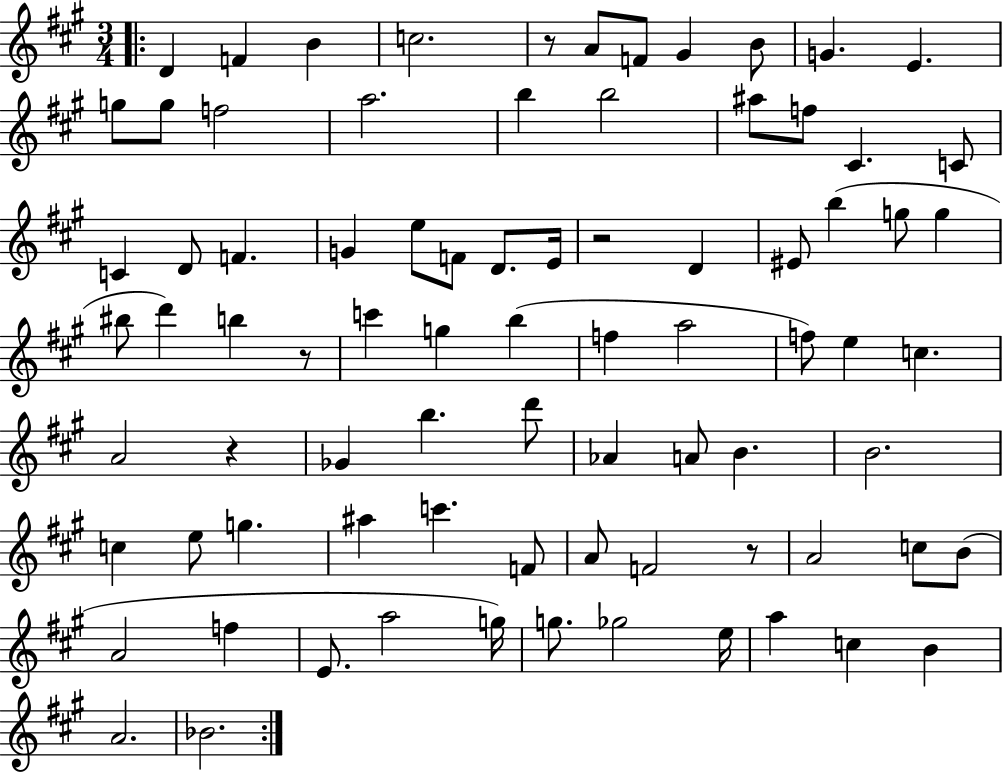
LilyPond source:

{
  \clef treble
  \numericTimeSignature
  \time 3/4
  \key a \major
  \repeat volta 2 { \bar ".|:" d'4 f'4 b'4 | c''2. | r8 a'8 f'8 gis'4 b'8 | g'4. e'4. | \break g''8 g''8 f''2 | a''2. | b''4 b''2 | ais''8 f''8 cis'4. c'8 | \break c'4 d'8 f'4. | g'4 e''8 f'8 d'8. e'16 | r2 d'4 | eis'8 b''4( g''8 g''4 | \break bis''8 d'''4) b''4 r8 | c'''4 g''4 b''4( | f''4 a''2 | f''8) e''4 c''4. | \break a'2 r4 | ges'4 b''4. d'''8 | aes'4 a'8 b'4. | b'2. | \break c''4 e''8 g''4. | ais''4 c'''4. f'8 | a'8 f'2 r8 | a'2 c''8 b'8( | \break a'2 f''4 | e'8. a''2 g''16) | g''8. ges''2 e''16 | a''4 c''4 b'4 | \break a'2. | bes'2. | }
}